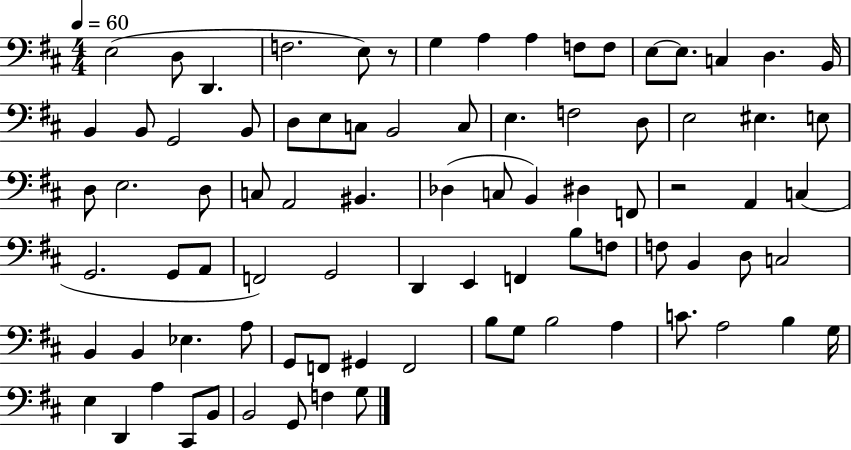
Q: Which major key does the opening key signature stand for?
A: D major